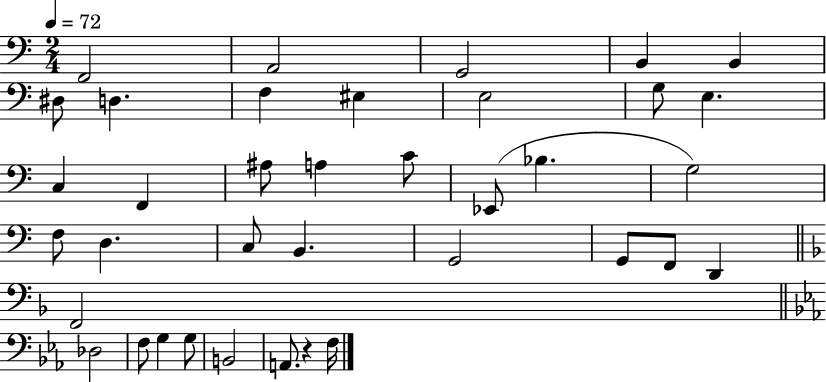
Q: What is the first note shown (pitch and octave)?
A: F2